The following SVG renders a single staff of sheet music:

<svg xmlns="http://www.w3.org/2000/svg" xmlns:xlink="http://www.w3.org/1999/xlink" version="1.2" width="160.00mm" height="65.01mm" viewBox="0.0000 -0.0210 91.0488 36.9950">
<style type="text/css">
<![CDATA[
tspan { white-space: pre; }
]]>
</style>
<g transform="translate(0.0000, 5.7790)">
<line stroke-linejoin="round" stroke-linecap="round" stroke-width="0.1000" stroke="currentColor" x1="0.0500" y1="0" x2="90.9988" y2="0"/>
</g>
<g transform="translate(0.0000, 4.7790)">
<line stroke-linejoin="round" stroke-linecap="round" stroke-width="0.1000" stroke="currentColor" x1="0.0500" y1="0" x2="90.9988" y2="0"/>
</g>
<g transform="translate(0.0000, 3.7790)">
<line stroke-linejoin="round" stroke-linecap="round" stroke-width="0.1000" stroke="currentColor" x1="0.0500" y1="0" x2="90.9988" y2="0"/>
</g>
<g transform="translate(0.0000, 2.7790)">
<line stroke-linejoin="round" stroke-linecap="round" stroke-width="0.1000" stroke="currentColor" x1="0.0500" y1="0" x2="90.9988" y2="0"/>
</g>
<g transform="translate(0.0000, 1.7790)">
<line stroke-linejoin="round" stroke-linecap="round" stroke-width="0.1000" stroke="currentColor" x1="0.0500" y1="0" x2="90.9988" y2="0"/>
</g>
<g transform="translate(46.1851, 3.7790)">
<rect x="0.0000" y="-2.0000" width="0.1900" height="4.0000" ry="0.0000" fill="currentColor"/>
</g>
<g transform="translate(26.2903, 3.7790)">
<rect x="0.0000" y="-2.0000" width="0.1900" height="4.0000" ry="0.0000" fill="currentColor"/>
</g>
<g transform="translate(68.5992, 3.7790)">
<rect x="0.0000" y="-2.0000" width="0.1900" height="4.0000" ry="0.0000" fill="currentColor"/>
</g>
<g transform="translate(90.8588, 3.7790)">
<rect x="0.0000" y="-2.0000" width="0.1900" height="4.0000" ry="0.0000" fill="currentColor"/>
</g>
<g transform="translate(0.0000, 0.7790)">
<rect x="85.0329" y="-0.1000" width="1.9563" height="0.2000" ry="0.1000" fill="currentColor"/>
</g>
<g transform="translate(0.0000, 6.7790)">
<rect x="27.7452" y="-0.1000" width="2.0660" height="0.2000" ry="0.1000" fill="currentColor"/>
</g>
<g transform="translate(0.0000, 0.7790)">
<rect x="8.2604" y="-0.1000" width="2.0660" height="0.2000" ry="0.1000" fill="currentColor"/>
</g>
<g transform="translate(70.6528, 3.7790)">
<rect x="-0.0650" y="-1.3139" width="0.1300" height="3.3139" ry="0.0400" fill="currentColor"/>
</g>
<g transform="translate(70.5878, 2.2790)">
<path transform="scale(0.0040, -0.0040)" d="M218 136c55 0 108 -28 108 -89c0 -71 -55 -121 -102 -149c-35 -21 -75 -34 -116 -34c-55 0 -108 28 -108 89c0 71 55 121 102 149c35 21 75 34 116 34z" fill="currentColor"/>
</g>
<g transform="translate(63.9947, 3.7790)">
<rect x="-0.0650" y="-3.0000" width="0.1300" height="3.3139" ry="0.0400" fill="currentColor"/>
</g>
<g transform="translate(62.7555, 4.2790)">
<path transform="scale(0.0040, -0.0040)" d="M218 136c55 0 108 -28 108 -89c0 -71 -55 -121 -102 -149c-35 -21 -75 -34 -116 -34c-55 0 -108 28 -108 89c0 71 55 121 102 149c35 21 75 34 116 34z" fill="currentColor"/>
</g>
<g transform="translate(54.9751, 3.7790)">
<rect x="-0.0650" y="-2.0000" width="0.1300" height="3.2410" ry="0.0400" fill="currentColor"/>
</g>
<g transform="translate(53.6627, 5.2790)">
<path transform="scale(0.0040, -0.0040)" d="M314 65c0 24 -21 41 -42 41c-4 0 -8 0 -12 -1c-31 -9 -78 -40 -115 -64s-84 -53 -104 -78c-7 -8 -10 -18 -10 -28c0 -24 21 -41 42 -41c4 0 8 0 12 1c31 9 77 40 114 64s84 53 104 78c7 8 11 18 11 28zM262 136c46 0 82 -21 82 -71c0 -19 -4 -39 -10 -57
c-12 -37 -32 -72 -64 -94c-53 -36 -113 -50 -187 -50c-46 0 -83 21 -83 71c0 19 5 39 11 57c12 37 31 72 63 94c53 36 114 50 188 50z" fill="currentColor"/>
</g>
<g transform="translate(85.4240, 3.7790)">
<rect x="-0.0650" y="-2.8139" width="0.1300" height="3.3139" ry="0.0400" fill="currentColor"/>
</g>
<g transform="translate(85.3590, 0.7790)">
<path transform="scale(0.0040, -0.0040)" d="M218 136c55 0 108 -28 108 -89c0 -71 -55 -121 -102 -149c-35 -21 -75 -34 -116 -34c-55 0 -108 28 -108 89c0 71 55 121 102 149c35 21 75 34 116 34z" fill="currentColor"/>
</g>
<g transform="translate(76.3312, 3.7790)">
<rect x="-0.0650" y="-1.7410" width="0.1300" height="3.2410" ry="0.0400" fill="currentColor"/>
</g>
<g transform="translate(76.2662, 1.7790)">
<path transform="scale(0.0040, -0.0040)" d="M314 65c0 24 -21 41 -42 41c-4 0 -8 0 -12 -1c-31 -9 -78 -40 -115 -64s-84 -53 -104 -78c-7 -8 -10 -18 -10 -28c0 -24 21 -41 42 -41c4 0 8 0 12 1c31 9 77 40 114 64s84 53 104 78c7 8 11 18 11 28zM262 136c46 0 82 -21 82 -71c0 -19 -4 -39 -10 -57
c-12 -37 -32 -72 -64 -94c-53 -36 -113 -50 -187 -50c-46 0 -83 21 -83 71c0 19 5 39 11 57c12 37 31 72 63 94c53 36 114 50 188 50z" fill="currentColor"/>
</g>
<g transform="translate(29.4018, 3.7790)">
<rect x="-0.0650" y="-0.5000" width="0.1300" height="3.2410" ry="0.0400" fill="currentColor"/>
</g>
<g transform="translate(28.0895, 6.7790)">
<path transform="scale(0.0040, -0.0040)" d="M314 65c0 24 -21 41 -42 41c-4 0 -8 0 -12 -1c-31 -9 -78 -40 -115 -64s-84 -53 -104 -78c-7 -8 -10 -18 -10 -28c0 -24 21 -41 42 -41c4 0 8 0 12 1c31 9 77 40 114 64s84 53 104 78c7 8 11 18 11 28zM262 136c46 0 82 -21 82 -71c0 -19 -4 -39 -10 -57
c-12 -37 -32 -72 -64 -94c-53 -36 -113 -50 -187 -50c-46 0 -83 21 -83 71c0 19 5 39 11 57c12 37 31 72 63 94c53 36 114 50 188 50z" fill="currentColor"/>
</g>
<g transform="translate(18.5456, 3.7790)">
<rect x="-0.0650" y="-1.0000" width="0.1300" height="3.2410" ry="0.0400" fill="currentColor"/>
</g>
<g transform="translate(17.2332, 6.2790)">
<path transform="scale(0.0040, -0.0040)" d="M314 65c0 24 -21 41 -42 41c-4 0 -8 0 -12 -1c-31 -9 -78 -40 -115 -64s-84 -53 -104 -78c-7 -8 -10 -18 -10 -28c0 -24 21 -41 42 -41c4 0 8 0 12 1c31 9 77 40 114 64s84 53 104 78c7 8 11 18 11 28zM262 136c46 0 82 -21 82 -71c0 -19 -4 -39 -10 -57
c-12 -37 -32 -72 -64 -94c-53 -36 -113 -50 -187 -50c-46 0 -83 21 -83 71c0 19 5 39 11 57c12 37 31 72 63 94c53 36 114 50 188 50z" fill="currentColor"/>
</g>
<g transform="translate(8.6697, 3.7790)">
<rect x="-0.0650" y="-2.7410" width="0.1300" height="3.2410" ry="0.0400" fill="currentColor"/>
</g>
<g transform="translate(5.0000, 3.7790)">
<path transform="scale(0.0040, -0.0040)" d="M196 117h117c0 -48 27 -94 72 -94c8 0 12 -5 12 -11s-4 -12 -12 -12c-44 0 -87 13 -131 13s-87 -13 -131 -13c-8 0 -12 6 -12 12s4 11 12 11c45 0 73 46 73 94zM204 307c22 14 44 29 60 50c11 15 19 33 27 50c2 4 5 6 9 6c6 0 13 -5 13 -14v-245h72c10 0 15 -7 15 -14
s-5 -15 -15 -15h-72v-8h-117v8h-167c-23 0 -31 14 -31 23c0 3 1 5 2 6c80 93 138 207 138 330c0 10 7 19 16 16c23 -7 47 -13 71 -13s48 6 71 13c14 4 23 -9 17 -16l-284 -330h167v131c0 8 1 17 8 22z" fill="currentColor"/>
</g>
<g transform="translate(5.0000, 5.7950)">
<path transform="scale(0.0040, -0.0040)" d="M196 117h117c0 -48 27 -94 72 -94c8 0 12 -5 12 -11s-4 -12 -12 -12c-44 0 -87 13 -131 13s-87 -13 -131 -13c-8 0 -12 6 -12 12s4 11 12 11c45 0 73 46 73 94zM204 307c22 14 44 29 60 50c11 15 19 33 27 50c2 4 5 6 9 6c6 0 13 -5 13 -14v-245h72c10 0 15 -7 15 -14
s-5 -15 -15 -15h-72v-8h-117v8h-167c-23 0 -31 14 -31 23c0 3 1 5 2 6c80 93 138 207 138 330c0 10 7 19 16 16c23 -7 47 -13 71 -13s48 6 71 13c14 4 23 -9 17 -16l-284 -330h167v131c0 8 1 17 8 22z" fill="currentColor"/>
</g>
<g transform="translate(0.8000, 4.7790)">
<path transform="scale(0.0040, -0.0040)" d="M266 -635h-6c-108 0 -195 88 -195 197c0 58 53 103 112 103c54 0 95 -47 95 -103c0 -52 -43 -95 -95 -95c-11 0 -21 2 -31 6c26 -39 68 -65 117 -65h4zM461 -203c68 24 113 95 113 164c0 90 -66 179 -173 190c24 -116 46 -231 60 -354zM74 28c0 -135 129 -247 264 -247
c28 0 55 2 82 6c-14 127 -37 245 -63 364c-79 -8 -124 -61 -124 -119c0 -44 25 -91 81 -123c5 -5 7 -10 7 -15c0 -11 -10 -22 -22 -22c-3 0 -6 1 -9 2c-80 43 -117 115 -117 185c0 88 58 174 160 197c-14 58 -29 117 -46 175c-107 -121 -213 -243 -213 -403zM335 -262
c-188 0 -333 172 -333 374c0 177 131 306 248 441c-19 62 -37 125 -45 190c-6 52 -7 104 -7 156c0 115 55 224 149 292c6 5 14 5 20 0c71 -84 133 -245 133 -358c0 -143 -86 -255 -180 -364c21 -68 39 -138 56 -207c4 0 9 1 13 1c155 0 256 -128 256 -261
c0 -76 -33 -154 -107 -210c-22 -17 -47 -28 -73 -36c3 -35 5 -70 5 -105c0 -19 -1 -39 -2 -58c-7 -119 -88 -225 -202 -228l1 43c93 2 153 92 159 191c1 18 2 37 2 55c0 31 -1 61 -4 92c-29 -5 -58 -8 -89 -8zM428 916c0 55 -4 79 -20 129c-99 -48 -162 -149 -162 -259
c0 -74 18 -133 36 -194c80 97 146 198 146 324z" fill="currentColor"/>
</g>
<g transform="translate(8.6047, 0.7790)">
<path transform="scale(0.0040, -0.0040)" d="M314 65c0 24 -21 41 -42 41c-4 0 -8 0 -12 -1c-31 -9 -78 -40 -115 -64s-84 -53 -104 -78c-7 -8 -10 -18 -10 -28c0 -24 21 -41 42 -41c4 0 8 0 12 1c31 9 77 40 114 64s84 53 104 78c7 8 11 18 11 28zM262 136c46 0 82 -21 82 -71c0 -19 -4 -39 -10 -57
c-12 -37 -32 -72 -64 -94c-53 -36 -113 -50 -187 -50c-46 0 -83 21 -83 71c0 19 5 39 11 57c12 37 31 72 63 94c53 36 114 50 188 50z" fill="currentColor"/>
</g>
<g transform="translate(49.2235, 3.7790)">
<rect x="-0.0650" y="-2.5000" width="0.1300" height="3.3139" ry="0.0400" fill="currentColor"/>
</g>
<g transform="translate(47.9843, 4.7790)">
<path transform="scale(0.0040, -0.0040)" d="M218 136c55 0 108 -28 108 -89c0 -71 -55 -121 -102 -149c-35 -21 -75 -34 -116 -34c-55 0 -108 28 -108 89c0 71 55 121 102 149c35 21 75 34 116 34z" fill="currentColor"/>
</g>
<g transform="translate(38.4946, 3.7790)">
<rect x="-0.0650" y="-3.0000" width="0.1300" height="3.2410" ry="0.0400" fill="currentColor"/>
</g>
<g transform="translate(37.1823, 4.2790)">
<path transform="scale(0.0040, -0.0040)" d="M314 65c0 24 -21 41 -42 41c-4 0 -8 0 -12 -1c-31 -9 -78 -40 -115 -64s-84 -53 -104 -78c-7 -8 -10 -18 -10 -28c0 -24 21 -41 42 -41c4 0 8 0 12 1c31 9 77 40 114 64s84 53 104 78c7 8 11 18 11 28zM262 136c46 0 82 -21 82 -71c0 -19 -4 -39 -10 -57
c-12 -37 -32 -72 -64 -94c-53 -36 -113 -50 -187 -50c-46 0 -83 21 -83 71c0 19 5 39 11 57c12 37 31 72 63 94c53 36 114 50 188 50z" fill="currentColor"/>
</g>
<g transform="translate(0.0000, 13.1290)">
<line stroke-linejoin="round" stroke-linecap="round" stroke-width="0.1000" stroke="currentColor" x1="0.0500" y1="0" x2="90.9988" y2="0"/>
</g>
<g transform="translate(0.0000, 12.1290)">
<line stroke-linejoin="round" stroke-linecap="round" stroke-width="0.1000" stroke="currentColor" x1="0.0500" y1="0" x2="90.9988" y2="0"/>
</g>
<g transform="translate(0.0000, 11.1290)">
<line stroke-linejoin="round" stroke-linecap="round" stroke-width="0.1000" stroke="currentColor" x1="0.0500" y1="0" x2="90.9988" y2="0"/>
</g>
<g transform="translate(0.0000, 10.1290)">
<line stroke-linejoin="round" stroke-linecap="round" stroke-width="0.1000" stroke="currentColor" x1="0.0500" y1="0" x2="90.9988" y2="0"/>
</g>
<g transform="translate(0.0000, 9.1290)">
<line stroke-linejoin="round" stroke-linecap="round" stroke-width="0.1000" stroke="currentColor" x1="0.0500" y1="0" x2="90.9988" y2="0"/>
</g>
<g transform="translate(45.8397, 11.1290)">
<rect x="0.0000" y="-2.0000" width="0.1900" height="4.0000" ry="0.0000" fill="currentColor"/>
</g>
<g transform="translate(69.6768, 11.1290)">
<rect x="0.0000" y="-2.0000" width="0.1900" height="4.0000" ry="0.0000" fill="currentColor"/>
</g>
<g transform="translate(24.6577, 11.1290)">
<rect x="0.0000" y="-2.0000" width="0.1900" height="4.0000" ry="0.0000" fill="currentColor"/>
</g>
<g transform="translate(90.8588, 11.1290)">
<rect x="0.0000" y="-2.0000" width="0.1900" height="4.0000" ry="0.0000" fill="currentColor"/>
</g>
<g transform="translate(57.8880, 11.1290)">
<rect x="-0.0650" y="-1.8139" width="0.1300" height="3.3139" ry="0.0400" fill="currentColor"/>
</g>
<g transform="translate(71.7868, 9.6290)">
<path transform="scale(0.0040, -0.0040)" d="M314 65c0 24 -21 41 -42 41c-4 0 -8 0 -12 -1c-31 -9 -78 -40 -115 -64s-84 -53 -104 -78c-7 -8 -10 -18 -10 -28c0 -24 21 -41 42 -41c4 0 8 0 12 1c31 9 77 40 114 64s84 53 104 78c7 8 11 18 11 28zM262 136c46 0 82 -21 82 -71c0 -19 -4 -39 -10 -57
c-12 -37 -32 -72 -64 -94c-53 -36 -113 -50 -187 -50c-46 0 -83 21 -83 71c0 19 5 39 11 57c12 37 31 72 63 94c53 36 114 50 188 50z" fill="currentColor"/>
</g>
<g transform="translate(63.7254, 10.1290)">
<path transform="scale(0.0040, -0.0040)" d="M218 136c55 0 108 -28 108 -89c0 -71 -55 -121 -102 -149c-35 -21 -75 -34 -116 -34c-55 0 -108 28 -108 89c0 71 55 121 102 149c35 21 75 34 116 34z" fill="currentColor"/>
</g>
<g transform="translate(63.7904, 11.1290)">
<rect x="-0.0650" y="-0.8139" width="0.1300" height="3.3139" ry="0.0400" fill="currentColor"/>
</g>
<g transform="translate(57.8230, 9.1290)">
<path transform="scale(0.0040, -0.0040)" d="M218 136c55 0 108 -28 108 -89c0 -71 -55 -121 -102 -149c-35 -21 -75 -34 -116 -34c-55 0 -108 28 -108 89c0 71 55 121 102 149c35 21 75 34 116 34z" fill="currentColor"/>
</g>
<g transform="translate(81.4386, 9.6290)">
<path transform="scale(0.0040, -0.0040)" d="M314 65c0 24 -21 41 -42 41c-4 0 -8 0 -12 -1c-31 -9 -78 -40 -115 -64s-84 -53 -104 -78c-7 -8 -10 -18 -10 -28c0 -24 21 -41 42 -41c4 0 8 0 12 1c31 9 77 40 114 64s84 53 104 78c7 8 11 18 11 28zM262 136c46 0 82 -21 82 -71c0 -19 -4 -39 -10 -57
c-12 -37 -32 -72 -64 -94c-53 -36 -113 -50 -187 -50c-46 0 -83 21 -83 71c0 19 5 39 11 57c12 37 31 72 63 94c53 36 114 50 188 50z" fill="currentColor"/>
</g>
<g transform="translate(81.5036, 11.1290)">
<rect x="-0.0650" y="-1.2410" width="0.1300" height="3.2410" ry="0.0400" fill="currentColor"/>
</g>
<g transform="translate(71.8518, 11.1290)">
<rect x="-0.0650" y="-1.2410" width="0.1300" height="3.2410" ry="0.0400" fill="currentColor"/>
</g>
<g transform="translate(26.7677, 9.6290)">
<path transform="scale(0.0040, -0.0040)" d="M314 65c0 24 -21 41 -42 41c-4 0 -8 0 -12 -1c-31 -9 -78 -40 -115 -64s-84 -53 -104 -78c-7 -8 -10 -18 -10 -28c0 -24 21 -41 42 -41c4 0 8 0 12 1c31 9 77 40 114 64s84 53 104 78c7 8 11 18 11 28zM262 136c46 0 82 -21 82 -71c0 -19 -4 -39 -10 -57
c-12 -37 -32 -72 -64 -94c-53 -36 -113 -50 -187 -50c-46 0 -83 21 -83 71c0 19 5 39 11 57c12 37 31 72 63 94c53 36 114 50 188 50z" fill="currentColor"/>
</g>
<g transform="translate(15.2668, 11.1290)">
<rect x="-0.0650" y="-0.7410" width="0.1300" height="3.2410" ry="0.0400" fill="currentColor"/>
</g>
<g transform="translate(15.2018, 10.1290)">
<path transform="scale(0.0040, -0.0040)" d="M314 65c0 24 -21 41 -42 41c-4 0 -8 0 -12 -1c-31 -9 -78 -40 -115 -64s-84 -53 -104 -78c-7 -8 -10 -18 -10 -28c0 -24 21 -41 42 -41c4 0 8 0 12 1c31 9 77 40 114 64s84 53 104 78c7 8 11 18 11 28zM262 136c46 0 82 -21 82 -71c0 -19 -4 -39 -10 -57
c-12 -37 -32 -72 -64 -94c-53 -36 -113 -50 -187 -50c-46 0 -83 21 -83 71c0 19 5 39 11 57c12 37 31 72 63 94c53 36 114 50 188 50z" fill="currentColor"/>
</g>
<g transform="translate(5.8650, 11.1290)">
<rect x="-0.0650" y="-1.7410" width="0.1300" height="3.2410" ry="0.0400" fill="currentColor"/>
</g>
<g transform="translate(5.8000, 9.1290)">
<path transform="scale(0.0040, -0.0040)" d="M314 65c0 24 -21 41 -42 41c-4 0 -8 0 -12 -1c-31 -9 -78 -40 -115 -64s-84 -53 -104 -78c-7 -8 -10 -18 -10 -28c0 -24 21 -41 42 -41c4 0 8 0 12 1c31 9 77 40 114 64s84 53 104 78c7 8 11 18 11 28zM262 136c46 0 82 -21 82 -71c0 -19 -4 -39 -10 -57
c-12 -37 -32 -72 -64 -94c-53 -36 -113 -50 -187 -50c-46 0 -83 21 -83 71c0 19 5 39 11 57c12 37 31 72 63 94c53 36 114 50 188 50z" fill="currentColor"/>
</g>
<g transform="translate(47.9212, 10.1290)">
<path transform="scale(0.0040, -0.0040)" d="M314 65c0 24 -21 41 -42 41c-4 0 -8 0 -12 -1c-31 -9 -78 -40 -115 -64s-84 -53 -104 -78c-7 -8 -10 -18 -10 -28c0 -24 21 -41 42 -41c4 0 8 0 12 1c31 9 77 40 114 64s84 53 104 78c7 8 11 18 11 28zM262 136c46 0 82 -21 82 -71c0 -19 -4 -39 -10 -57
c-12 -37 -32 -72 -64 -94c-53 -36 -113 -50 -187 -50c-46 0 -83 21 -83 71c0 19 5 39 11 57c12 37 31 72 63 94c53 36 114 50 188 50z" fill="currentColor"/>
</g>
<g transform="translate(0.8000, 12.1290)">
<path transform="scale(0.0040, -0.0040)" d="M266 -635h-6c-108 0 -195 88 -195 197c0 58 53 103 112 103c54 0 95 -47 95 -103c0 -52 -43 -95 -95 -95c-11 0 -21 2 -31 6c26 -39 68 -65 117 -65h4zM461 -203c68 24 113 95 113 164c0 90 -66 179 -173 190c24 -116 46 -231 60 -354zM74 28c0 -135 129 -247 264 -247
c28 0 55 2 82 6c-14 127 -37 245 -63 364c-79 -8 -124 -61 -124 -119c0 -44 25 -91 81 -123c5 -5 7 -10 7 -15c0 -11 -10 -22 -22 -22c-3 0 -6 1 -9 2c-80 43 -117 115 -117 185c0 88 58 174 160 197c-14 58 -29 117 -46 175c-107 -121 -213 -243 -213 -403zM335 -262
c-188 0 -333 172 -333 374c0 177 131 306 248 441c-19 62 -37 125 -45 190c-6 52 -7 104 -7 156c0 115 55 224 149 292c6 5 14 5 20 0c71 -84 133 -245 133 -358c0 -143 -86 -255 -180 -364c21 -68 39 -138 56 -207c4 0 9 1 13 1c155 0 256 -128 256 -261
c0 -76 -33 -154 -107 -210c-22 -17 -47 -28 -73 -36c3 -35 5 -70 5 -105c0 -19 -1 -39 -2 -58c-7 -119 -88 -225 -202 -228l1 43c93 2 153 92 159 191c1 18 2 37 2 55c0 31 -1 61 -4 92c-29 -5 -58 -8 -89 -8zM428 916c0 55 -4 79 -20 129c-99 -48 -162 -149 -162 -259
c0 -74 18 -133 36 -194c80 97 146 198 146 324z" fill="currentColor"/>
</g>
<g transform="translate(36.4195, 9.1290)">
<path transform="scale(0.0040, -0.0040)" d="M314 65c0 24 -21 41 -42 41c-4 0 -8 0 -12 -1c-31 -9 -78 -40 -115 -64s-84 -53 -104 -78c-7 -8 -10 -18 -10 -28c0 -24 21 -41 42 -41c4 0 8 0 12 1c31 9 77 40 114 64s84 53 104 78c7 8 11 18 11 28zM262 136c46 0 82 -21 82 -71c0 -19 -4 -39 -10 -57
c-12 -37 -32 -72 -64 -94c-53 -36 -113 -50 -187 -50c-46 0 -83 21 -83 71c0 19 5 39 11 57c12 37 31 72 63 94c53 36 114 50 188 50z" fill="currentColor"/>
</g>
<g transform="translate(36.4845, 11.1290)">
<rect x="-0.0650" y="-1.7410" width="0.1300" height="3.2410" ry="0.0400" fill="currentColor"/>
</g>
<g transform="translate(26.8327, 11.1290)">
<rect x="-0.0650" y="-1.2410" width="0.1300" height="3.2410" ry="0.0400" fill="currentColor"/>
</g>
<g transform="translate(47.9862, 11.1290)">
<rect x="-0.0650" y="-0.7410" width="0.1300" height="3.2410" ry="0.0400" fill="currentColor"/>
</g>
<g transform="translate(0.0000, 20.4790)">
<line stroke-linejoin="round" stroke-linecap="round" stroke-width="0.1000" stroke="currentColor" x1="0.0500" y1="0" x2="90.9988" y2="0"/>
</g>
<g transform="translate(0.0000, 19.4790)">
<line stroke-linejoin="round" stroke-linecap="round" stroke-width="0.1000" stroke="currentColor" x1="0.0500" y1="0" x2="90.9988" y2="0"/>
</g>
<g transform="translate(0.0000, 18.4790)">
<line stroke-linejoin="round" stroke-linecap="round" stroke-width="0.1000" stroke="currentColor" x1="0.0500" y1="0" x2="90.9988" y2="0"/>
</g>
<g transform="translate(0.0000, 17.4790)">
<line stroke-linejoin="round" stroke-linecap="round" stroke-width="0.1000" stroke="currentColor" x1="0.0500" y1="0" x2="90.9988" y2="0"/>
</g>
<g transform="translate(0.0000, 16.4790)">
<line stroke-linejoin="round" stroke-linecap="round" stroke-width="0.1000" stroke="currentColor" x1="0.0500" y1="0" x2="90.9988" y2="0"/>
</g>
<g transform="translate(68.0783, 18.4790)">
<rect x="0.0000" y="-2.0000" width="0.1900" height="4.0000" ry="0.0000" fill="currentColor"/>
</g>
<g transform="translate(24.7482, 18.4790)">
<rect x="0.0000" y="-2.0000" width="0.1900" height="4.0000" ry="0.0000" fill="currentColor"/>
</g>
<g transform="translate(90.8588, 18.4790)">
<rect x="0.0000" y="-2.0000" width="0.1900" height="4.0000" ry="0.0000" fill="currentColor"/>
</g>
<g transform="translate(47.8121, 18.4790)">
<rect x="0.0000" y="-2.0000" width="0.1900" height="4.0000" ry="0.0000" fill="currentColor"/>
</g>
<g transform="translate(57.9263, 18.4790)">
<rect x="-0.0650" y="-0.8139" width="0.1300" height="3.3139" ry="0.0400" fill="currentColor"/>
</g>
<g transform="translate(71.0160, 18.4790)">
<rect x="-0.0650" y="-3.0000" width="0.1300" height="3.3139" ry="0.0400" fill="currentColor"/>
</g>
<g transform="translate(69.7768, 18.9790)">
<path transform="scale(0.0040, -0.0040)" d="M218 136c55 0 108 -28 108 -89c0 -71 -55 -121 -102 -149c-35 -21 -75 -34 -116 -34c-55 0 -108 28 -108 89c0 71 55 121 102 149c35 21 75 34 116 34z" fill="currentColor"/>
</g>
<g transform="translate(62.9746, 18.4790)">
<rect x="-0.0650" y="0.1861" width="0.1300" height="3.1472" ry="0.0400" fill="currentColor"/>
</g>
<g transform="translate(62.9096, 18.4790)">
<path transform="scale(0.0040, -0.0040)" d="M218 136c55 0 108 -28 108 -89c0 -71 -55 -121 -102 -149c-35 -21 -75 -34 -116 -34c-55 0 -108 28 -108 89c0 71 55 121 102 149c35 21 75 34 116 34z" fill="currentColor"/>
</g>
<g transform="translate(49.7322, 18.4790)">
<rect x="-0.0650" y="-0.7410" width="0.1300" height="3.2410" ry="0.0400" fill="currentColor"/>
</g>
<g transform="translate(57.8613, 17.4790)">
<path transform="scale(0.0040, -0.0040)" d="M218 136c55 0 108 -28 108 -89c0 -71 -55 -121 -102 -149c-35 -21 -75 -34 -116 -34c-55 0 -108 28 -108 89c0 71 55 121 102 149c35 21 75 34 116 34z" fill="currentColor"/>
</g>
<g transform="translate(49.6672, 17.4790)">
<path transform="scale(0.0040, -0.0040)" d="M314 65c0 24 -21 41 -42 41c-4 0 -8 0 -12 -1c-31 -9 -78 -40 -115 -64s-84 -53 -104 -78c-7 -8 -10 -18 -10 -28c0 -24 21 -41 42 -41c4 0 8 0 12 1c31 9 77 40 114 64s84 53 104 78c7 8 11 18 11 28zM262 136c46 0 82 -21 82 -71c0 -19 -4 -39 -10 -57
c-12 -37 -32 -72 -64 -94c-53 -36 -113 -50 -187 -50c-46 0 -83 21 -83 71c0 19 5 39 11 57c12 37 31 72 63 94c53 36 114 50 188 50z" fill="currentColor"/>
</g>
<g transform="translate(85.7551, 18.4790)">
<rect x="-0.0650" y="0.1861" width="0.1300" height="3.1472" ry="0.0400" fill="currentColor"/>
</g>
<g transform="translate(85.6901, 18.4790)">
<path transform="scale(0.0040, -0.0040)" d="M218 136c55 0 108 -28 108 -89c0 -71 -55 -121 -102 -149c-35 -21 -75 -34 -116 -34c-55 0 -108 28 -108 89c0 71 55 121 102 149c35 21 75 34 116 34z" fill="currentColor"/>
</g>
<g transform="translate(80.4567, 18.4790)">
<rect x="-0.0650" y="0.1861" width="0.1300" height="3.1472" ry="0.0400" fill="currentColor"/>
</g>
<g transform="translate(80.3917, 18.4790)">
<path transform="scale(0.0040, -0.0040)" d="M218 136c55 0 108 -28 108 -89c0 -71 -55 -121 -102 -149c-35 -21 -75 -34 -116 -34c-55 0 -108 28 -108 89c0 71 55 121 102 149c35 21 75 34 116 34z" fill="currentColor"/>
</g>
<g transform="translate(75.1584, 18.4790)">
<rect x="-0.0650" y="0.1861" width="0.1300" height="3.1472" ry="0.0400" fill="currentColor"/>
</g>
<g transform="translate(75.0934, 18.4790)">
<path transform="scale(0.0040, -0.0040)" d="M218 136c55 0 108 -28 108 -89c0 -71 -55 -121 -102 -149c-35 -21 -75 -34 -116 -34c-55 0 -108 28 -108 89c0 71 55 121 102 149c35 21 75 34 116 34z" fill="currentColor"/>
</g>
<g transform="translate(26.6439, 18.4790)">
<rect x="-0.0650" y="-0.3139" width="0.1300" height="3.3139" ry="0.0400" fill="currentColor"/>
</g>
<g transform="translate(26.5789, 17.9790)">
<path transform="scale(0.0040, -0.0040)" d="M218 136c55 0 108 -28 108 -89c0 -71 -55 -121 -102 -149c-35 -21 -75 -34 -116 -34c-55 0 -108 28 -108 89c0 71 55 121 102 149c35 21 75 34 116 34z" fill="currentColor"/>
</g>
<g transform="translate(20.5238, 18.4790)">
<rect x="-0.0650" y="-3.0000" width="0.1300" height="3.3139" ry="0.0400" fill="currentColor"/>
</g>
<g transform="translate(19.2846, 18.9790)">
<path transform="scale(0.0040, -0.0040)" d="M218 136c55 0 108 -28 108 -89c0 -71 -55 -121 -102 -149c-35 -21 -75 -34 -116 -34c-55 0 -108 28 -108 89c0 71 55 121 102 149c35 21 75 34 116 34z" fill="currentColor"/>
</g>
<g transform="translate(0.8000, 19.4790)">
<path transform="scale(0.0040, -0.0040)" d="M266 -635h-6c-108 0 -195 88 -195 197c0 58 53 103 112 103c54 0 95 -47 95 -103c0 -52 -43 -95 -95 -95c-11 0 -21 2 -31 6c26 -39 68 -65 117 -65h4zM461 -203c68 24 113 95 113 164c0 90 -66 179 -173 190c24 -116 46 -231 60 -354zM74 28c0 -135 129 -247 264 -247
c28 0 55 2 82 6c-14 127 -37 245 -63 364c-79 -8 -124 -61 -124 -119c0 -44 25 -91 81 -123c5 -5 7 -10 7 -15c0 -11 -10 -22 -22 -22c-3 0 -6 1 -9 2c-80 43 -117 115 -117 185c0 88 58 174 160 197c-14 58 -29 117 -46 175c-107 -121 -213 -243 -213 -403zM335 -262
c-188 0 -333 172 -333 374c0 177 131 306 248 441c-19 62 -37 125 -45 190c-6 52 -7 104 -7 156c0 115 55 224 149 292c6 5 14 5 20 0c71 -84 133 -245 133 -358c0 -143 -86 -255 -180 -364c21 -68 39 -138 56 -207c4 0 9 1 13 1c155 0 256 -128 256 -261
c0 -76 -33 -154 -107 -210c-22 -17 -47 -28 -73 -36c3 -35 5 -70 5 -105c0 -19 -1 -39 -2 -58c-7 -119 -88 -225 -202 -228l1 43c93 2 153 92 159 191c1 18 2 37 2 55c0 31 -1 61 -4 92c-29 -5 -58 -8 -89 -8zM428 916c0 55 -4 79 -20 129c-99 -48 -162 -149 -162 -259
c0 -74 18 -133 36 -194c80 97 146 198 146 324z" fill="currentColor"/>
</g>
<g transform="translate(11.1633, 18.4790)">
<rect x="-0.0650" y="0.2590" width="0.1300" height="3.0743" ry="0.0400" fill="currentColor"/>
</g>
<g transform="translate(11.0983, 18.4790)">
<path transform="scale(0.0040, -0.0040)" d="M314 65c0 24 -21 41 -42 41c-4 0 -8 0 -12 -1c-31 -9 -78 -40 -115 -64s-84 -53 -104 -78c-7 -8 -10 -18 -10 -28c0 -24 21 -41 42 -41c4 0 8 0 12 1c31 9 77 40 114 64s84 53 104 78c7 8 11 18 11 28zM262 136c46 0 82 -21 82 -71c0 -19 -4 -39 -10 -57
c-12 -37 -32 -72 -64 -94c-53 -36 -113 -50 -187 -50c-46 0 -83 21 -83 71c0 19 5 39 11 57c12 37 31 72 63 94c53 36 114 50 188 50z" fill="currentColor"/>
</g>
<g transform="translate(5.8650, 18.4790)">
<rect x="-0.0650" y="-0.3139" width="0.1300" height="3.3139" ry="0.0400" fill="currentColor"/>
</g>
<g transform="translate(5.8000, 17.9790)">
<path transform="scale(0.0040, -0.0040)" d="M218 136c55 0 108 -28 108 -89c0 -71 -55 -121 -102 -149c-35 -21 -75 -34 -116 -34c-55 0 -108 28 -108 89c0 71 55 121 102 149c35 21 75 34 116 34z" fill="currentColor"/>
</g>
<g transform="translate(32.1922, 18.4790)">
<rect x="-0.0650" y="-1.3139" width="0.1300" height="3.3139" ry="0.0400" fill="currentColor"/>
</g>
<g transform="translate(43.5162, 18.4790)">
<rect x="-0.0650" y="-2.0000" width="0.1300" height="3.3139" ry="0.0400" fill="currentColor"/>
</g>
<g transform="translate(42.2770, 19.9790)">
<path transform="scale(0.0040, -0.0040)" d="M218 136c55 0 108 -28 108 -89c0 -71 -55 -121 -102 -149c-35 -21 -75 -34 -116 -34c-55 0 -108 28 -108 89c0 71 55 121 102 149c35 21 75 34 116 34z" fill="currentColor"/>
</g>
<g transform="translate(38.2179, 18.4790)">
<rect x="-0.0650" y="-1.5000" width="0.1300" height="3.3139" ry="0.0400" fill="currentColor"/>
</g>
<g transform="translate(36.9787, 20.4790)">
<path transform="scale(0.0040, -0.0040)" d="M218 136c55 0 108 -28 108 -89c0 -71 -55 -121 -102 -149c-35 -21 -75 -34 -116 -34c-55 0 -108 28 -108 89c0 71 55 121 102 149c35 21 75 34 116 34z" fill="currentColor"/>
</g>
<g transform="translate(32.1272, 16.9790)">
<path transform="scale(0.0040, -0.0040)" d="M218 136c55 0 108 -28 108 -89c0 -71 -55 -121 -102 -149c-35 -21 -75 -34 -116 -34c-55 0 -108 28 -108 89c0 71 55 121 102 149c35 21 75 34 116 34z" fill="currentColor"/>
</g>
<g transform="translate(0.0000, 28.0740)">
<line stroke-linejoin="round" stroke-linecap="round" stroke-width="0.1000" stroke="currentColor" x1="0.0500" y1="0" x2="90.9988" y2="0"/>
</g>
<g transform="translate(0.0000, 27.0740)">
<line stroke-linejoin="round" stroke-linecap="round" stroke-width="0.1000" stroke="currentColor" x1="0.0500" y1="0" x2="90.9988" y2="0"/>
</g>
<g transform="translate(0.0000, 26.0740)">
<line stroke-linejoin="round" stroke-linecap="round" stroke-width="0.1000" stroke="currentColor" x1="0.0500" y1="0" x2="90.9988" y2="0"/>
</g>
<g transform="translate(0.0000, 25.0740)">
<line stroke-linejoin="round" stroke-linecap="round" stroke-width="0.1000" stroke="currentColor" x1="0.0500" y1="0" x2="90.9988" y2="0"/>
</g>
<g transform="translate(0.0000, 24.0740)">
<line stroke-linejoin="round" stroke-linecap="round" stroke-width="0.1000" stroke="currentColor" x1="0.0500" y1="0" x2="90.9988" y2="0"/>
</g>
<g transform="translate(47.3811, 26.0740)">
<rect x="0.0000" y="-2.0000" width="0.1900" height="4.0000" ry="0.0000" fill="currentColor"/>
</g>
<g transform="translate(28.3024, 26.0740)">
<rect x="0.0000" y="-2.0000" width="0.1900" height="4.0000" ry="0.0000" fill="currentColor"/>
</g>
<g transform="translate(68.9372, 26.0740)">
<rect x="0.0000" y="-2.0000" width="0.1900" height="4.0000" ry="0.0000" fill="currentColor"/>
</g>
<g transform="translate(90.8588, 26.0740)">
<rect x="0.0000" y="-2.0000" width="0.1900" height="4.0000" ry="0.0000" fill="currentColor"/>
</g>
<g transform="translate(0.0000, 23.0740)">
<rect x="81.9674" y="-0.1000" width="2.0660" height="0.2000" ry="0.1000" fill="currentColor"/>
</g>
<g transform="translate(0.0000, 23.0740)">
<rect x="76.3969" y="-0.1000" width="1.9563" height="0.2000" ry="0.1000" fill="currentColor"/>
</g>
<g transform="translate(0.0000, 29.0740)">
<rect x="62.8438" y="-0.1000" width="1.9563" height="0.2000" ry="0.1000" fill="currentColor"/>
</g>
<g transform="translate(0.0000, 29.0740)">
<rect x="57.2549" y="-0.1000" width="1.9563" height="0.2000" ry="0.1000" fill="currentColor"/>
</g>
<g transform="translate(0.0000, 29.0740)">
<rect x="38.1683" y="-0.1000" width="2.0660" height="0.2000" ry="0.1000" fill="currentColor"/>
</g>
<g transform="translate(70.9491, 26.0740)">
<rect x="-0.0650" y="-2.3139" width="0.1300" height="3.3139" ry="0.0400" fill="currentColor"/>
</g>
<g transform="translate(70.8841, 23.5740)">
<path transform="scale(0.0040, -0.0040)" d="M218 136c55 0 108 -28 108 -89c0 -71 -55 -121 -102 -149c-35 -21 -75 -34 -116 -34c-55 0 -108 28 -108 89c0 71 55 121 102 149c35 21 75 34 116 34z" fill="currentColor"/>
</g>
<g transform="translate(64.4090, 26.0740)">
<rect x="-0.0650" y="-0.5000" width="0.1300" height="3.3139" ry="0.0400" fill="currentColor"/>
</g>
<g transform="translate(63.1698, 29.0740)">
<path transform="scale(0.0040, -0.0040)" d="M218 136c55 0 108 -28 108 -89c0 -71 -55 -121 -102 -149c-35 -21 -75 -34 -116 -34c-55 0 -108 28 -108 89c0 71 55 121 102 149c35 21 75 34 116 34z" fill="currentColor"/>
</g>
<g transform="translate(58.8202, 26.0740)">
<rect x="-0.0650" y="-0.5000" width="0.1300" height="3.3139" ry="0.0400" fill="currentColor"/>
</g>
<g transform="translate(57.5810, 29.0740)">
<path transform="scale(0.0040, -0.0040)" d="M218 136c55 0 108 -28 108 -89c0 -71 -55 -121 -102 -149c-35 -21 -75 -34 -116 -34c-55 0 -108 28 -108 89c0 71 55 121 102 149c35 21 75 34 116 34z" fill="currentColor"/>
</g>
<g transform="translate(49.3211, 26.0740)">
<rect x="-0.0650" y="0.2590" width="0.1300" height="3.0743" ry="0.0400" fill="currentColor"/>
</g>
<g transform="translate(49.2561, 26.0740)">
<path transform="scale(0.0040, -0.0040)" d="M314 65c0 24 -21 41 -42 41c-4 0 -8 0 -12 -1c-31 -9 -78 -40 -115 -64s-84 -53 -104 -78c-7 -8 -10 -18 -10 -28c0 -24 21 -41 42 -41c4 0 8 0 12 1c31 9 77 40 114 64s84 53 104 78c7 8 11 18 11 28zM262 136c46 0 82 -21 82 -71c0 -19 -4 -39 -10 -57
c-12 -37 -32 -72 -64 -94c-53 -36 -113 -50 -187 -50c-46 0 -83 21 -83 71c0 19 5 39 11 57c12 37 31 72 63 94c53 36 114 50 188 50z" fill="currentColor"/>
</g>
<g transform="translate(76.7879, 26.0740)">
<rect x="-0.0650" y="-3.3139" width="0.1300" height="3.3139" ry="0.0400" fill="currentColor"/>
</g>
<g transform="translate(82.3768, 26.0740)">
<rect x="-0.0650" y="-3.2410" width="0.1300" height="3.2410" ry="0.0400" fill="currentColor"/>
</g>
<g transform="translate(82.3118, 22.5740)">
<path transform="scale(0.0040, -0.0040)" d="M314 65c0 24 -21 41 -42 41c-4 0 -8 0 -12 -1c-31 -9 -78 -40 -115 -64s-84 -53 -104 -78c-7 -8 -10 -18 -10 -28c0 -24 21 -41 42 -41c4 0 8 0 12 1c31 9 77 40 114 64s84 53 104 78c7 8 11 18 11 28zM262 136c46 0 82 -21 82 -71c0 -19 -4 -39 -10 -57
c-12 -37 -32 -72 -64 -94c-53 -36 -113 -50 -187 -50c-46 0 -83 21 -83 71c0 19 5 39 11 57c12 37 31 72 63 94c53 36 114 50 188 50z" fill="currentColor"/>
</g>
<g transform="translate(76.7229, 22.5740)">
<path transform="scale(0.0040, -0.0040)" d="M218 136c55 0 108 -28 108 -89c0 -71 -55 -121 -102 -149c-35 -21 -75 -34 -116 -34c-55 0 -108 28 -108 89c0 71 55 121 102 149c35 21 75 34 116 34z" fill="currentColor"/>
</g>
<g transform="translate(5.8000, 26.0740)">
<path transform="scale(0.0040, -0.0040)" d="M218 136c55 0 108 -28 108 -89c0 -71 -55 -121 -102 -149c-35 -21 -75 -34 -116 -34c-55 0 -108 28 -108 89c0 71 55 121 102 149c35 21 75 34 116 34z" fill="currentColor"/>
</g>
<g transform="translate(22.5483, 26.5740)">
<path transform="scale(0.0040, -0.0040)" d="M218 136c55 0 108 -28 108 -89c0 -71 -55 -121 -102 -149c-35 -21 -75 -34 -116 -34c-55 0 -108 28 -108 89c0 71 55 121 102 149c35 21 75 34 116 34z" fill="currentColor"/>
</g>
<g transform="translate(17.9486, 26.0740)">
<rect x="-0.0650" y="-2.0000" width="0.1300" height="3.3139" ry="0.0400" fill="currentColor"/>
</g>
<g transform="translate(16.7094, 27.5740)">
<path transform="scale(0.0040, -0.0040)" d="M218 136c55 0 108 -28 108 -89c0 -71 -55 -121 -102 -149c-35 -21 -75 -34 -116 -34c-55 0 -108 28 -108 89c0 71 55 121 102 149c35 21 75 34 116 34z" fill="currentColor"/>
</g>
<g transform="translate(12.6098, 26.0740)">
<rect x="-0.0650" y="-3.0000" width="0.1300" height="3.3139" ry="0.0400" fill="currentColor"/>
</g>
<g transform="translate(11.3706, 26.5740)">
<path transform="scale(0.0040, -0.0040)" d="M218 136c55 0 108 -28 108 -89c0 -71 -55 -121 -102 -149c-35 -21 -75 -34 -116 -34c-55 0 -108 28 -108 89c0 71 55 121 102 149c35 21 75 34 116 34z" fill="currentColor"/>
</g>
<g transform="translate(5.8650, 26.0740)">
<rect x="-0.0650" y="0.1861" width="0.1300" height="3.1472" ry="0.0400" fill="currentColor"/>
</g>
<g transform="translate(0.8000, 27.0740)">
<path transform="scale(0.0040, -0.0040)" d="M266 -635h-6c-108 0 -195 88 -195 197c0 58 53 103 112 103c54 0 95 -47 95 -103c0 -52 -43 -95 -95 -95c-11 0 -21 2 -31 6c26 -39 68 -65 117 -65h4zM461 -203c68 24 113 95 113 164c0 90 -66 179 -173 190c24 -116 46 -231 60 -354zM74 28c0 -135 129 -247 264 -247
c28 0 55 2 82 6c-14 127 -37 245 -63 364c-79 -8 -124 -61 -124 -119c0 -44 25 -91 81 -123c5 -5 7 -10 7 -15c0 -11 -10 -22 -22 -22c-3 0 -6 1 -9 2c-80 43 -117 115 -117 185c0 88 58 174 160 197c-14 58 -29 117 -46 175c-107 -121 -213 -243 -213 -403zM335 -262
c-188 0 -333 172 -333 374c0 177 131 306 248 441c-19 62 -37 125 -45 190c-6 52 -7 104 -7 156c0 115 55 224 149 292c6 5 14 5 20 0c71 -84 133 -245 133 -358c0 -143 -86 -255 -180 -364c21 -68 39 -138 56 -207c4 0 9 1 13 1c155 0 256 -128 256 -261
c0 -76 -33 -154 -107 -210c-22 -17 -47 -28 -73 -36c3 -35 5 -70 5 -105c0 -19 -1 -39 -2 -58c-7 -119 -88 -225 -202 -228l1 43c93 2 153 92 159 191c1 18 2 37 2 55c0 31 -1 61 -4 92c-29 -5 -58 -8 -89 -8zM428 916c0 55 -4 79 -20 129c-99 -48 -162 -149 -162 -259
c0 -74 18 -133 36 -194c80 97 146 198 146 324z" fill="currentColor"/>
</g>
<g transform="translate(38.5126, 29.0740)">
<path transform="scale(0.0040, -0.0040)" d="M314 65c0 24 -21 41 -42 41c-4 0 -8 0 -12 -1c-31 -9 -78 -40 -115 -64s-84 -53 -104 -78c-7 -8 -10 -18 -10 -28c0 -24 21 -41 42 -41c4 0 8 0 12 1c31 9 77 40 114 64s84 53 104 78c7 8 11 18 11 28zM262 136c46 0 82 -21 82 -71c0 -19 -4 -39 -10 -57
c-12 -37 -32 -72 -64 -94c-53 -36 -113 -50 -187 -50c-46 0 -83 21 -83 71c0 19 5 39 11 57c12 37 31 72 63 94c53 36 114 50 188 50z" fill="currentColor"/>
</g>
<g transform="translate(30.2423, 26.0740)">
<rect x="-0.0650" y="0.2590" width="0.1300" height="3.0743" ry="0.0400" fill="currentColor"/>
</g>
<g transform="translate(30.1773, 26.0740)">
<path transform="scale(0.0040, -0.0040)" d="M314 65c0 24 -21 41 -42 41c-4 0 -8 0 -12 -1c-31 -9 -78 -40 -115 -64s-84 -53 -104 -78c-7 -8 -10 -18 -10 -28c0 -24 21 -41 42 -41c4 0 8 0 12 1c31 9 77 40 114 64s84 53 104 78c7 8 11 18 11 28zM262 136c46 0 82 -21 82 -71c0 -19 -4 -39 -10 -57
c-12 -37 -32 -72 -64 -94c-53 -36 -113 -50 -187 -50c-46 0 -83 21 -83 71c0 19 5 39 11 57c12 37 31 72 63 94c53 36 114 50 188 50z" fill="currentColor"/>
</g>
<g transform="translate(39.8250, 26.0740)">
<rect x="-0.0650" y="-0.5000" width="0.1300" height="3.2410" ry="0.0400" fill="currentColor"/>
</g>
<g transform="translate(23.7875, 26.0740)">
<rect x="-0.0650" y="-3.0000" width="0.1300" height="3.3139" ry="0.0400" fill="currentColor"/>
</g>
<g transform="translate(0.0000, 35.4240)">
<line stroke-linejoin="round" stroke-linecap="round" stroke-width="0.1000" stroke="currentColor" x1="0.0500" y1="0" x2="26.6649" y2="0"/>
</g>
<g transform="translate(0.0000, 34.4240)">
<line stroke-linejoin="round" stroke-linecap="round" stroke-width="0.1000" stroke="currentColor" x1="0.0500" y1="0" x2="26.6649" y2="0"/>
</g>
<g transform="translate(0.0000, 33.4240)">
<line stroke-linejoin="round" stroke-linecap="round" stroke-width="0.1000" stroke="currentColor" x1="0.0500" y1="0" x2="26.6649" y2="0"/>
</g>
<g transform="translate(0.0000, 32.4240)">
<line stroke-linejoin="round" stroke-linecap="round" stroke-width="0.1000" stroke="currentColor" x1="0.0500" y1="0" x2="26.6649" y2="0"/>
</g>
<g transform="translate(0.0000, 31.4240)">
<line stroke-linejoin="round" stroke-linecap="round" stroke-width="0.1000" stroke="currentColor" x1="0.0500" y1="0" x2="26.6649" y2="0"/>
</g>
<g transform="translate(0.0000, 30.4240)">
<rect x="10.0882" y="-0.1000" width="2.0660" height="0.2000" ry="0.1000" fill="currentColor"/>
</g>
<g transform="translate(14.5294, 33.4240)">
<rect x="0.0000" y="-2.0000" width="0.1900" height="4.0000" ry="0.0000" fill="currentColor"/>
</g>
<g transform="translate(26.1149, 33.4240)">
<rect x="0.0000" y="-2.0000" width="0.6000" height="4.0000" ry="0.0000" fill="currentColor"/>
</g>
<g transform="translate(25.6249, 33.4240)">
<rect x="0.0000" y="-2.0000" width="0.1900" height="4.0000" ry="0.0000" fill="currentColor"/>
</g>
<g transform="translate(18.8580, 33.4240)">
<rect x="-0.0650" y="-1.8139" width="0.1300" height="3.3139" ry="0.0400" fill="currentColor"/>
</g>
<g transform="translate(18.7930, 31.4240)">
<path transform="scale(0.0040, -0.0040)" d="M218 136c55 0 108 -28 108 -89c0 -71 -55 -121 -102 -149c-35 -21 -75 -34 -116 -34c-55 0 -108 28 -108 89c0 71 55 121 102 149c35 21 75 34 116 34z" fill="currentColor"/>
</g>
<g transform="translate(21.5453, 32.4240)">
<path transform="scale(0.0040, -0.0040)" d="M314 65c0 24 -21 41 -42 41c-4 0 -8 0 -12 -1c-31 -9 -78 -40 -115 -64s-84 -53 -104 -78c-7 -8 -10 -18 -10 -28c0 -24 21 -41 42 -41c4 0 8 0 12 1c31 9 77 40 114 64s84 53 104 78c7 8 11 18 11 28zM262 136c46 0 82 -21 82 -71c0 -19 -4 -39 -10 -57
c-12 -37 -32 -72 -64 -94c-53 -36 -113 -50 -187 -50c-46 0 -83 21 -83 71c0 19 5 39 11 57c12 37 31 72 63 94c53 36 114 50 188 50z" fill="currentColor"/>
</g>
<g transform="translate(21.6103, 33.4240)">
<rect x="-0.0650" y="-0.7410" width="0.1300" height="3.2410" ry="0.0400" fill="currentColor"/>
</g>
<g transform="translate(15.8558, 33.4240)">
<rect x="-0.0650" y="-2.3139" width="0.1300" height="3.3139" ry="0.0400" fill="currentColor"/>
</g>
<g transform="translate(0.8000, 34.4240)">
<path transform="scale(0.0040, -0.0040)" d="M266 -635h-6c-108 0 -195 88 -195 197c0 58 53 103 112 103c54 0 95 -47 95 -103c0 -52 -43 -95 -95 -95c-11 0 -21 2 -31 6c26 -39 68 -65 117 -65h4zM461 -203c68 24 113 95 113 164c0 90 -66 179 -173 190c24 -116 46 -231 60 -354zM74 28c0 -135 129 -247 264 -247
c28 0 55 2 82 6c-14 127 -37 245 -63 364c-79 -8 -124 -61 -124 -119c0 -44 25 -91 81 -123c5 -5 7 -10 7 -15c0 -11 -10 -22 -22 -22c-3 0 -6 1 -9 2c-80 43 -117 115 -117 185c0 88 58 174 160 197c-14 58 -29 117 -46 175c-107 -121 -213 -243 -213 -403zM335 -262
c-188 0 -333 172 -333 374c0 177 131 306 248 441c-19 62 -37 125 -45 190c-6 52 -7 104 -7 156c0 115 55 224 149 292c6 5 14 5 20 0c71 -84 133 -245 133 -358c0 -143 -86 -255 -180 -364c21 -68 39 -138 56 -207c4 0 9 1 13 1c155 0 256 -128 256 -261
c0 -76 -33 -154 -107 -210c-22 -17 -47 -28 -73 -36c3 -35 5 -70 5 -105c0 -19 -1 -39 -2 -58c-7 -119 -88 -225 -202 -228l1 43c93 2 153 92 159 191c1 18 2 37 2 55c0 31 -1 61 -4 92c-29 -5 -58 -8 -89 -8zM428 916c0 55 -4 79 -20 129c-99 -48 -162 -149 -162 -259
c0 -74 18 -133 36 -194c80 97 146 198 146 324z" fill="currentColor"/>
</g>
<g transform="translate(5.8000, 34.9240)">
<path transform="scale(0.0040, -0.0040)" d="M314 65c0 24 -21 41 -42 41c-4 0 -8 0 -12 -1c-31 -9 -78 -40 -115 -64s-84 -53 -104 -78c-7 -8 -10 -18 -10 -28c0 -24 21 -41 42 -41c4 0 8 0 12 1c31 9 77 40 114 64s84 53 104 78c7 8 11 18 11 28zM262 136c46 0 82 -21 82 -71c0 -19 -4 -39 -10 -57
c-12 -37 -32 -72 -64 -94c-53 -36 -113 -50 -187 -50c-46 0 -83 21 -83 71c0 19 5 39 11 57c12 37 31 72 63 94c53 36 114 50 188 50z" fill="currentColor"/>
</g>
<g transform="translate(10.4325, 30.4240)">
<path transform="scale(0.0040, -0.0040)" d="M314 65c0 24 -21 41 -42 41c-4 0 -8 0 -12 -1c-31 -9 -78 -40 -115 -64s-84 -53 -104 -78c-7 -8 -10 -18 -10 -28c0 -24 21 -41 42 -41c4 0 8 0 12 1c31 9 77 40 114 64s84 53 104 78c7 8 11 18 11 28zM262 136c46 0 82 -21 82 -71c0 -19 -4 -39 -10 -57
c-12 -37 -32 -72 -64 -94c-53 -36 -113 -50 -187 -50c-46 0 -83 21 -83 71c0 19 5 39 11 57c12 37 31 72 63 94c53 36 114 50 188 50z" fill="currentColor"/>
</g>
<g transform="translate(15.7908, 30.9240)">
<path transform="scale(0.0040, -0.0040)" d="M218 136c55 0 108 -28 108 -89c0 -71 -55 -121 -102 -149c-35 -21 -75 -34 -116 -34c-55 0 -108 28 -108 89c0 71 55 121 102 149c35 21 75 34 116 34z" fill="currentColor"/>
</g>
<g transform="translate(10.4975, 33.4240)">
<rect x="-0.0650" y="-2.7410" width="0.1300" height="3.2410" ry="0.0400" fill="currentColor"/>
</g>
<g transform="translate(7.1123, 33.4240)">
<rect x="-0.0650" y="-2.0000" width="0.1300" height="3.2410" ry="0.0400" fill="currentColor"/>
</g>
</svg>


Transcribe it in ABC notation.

X:1
T:
M:4/4
L:1/8
K:C
a4 D4 | C4 A4 | G2 F4 A2 | e2 f4 a2 |
f4 d4 | e4 f4 | d4 f2 d2 | e4 e4 |
c2 B4 A2 | c2 e2 E2 F2 | d4 d2 B2 | A2 B2 B2 B2 |
B2 A2 F2 A2 | B4 C4 | B4 C2 C2 | g2 b2 b4 |
F4 a4 | g2 f2 d4 |]